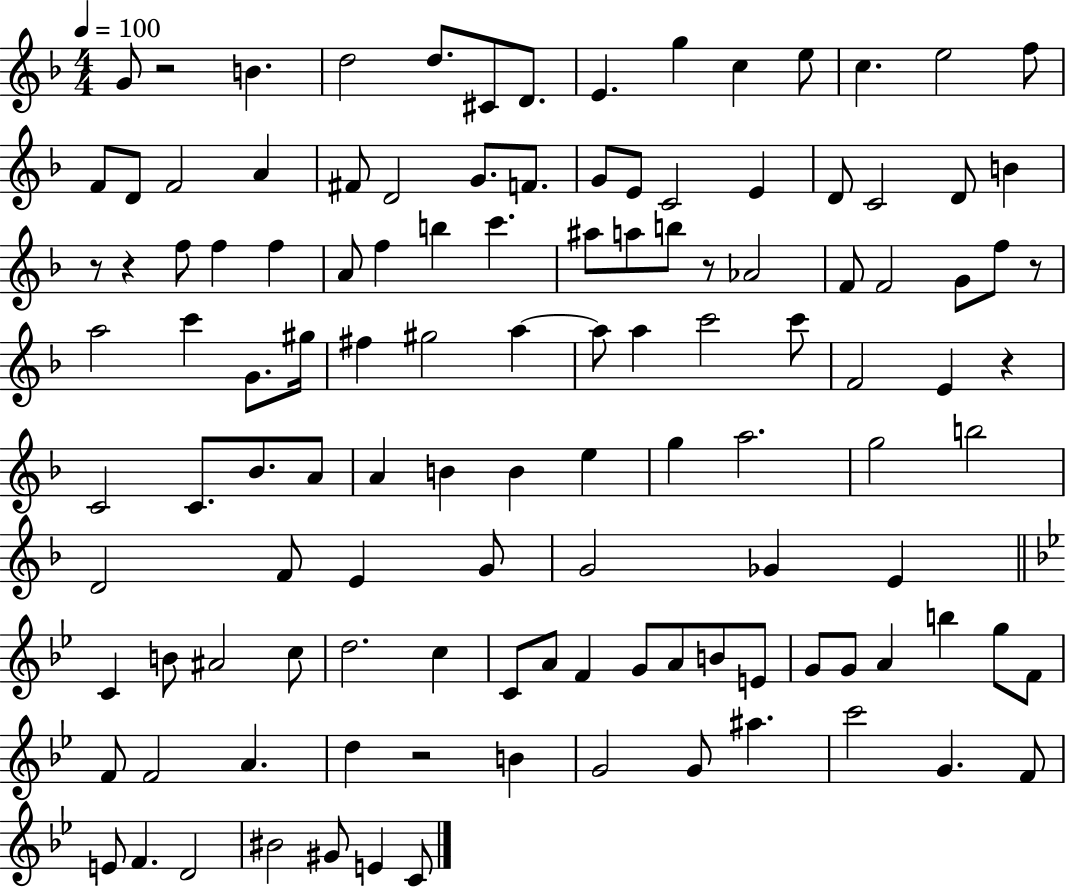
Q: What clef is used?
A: treble